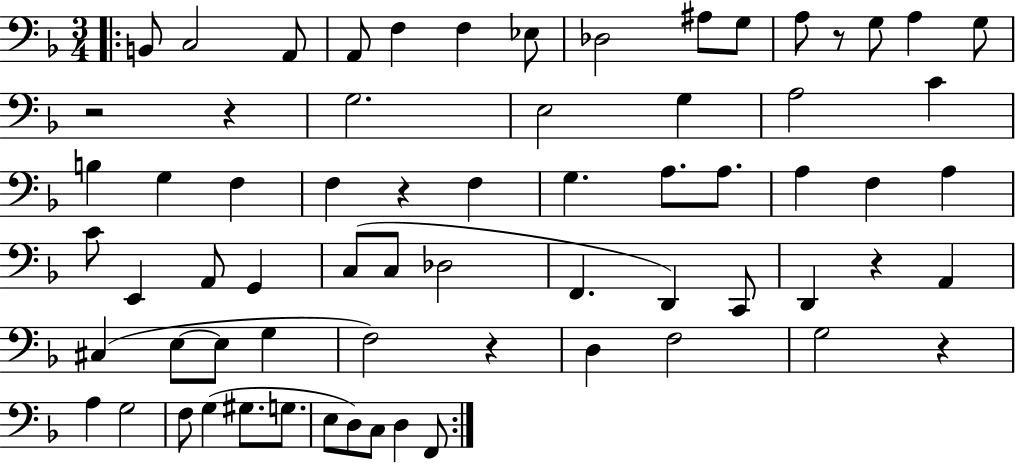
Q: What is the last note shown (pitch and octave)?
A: F2